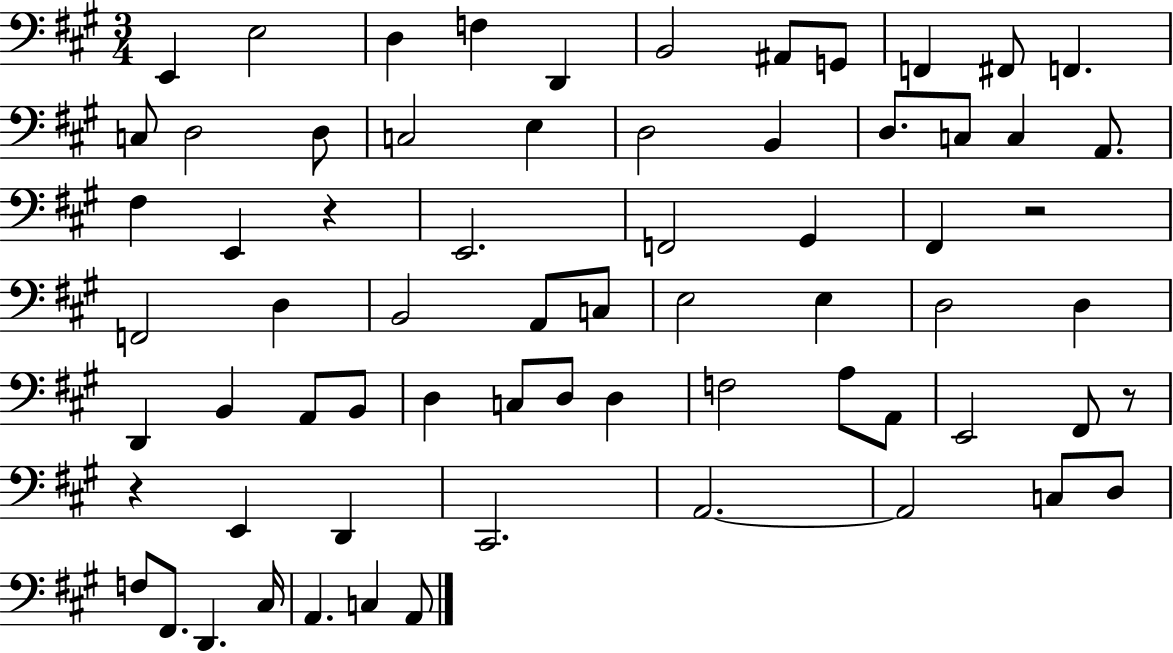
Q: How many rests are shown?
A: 4